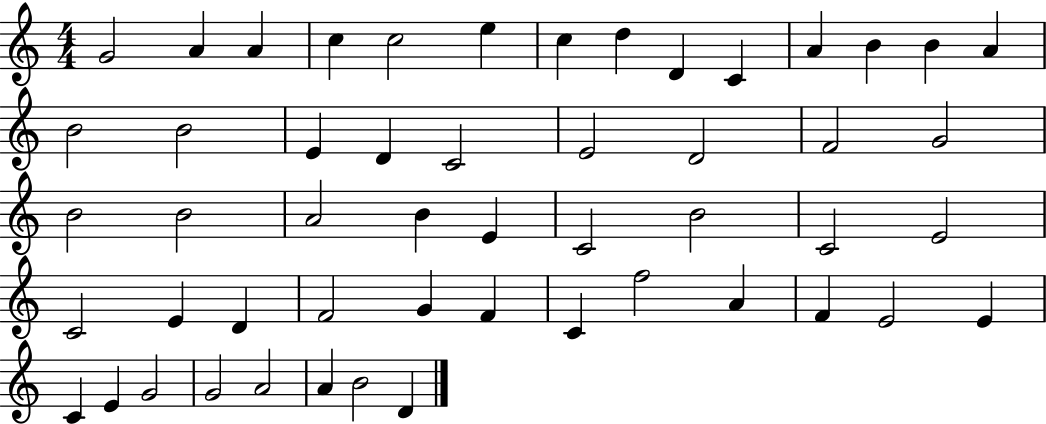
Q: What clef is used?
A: treble